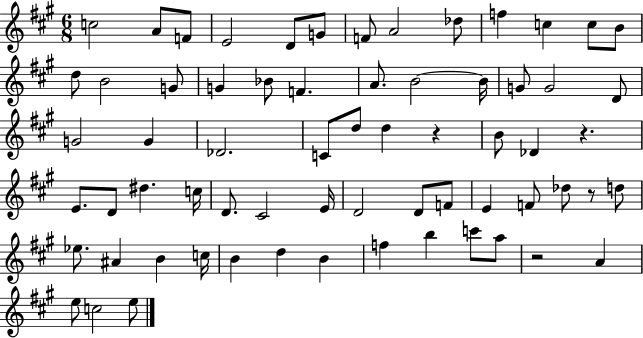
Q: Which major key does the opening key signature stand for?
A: A major